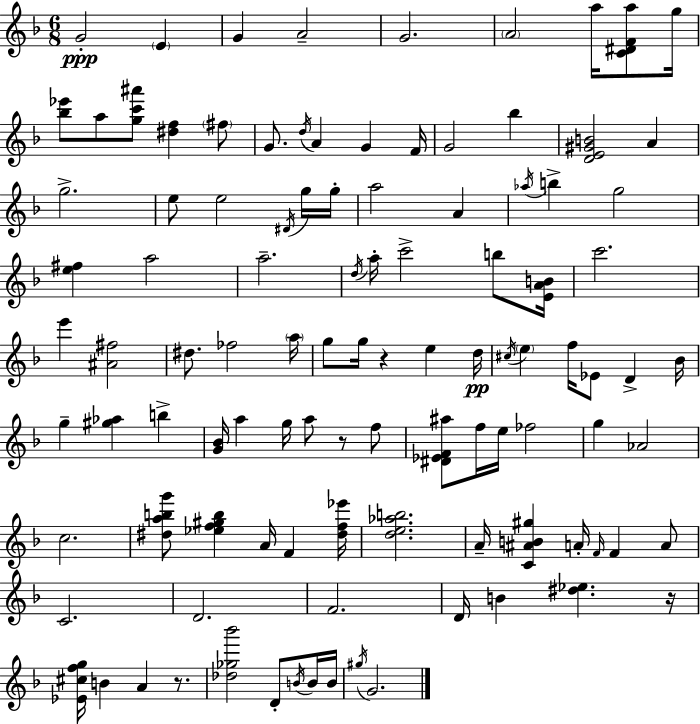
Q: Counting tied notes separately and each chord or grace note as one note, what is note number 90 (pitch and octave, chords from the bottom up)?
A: B4